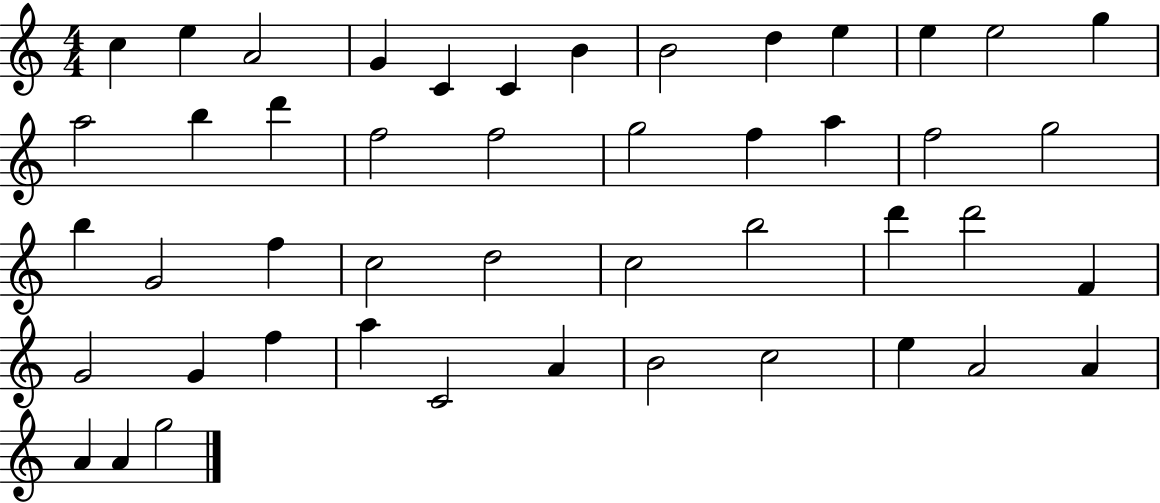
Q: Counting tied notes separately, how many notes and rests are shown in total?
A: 47